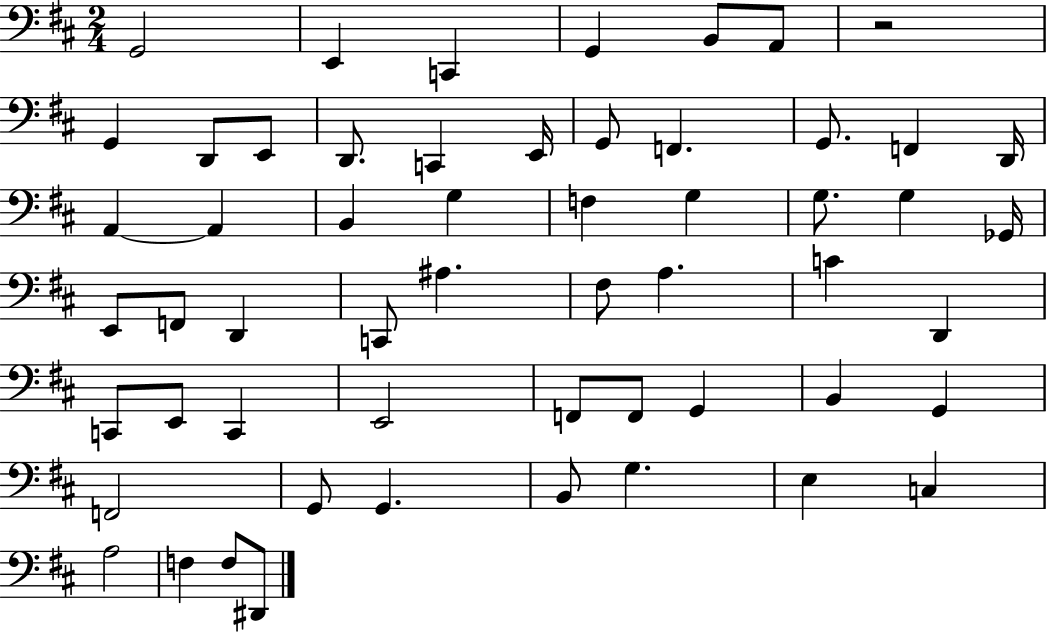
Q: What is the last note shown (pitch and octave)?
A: D#2